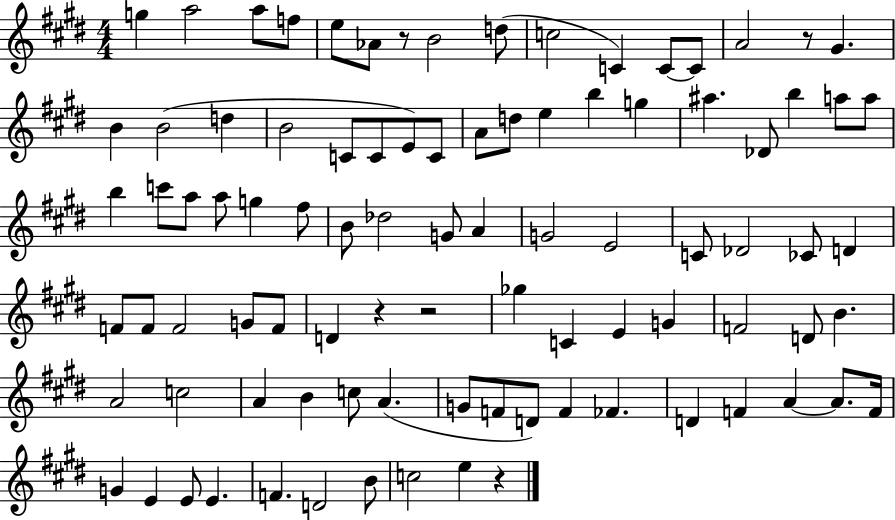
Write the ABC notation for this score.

X:1
T:
M:4/4
L:1/8
K:E
=g2 a4 a =f | e _A z B4 (=d | =c4 =C2) =C- =C | A4 z G3 |
B2 (B4 =d2 | B4 =C =C E) =C | A =d e2 b2 =g2 | ^a3 _D b2 =a =a |
b2 =c' a a =g2 f | B _d4 =G A2 | =G4 E4 | =C _D4 _C =D2 |
=F =F =F4 =G =F | =D2 z2 z4 | _g2 =C2 E2 =G2 | =F4 =D B3 |
A4 =c4 | A2 B2 =c (A3 | =G =F =D) =F2 _F3 | =D2 =F2 A2- A3/2 =F/2 |
=G2 E2 E E3 | =F3 =D4 B | =c4 e2 z2 |]